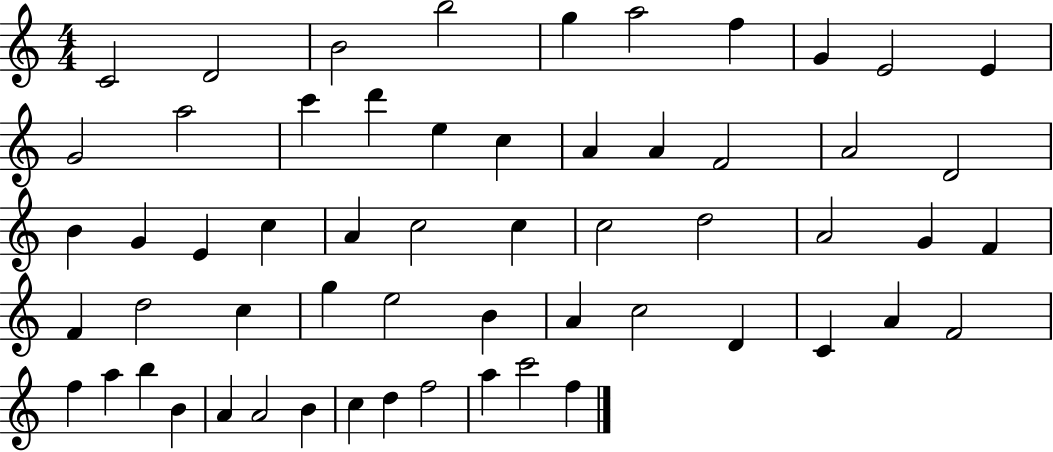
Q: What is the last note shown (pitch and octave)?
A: F5